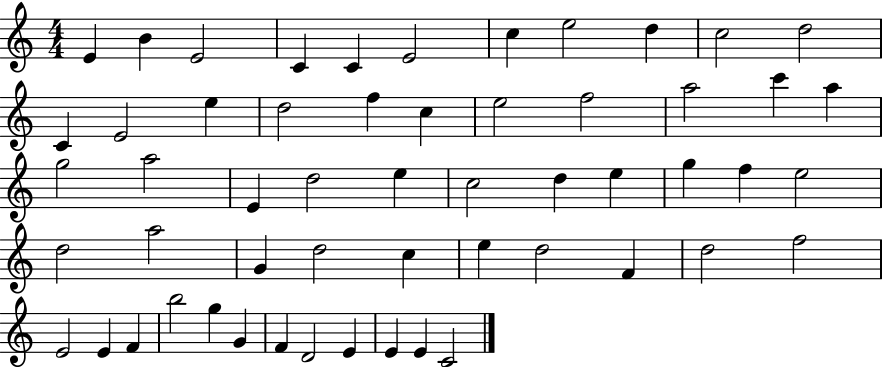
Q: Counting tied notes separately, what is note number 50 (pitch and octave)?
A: F4